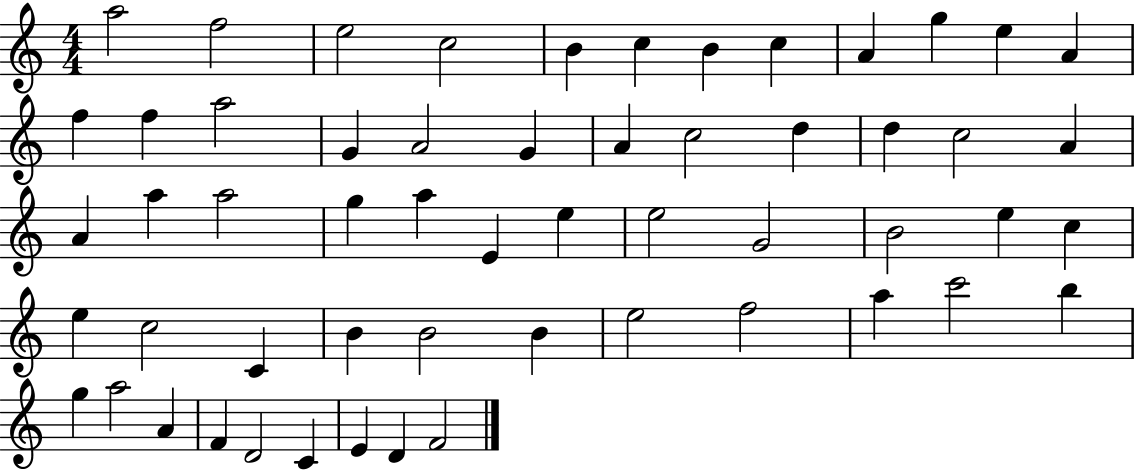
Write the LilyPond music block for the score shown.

{
  \clef treble
  \numericTimeSignature
  \time 4/4
  \key c \major
  a''2 f''2 | e''2 c''2 | b'4 c''4 b'4 c''4 | a'4 g''4 e''4 a'4 | \break f''4 f''4 a''2 | g'4 a'2 g'4 | a'4 c''2 d''4 | d''4 c''2 a'4 | \break a'4 a''4 a''2 | g''4 a''4 e'4 e''4 | e''2 g'2 | b'2 e''4 c''4 | \break e''4 c''2 c'4 | b'4 b'2 b'4 | e''2 f''2 | a''4 c'''2 b''4 | \break g''4 a''2 a'4 | f'4 d'2 c'4 | e'4 d'4 f'2 | \bar "|."
}